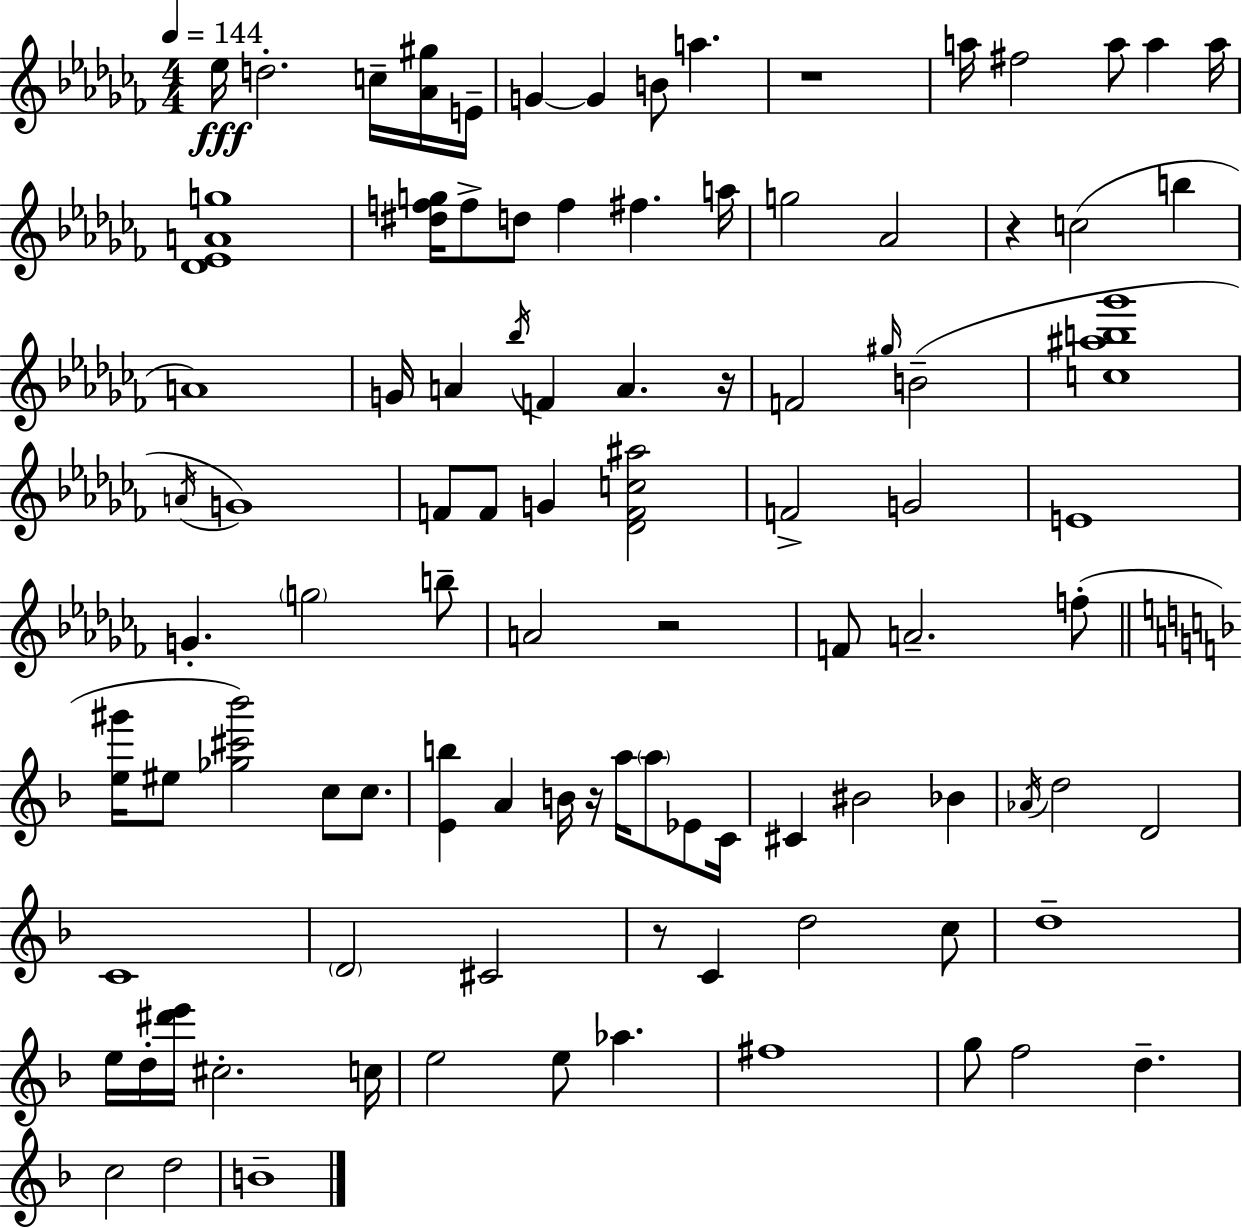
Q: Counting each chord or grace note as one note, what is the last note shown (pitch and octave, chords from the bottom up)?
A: B4